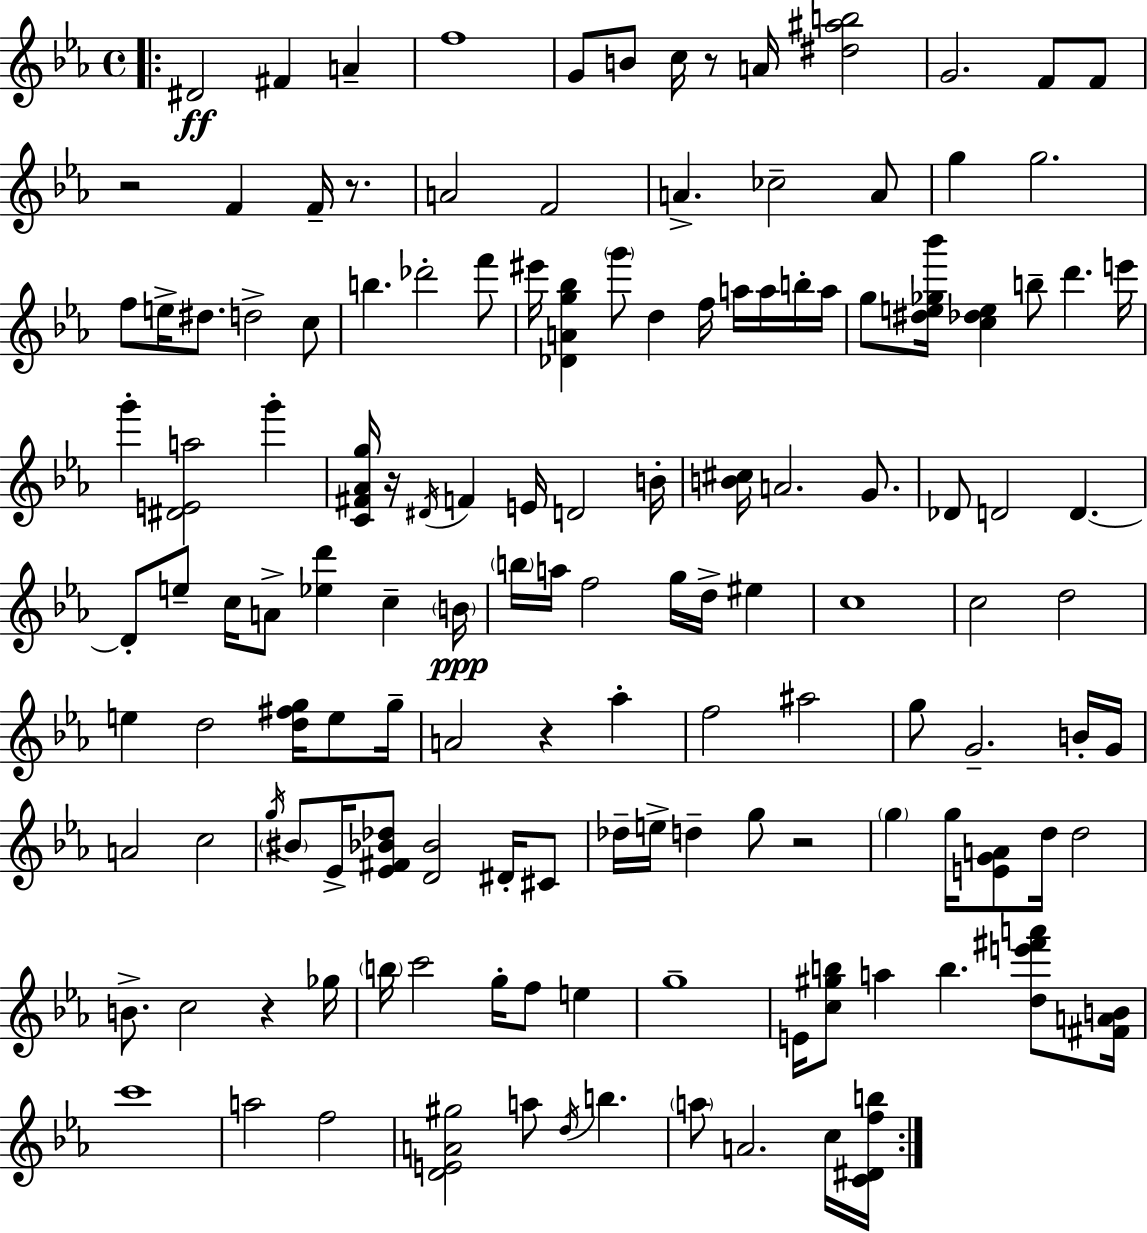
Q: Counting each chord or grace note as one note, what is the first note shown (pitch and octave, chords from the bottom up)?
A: D#4